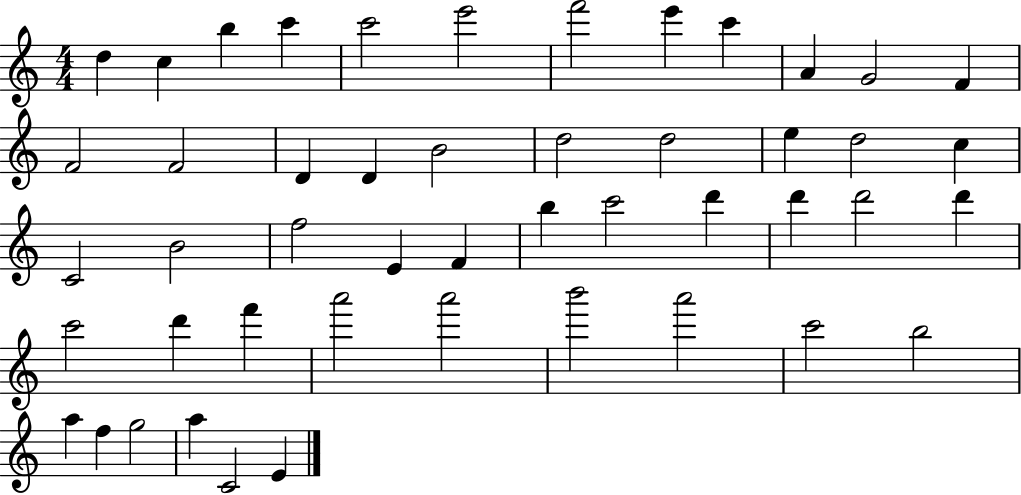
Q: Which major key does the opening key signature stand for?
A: C major